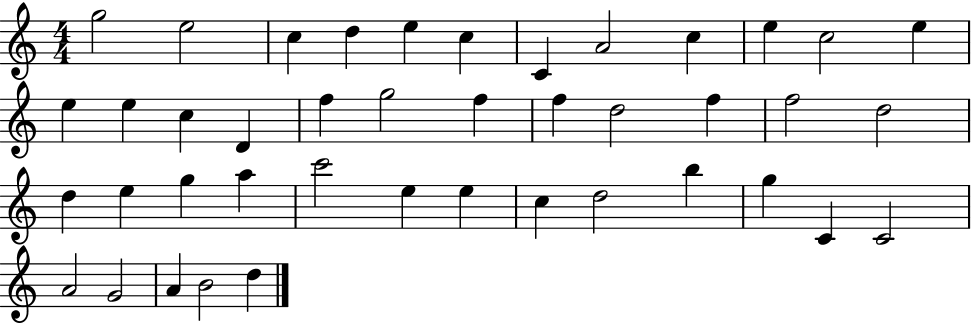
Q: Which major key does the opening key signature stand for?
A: C major